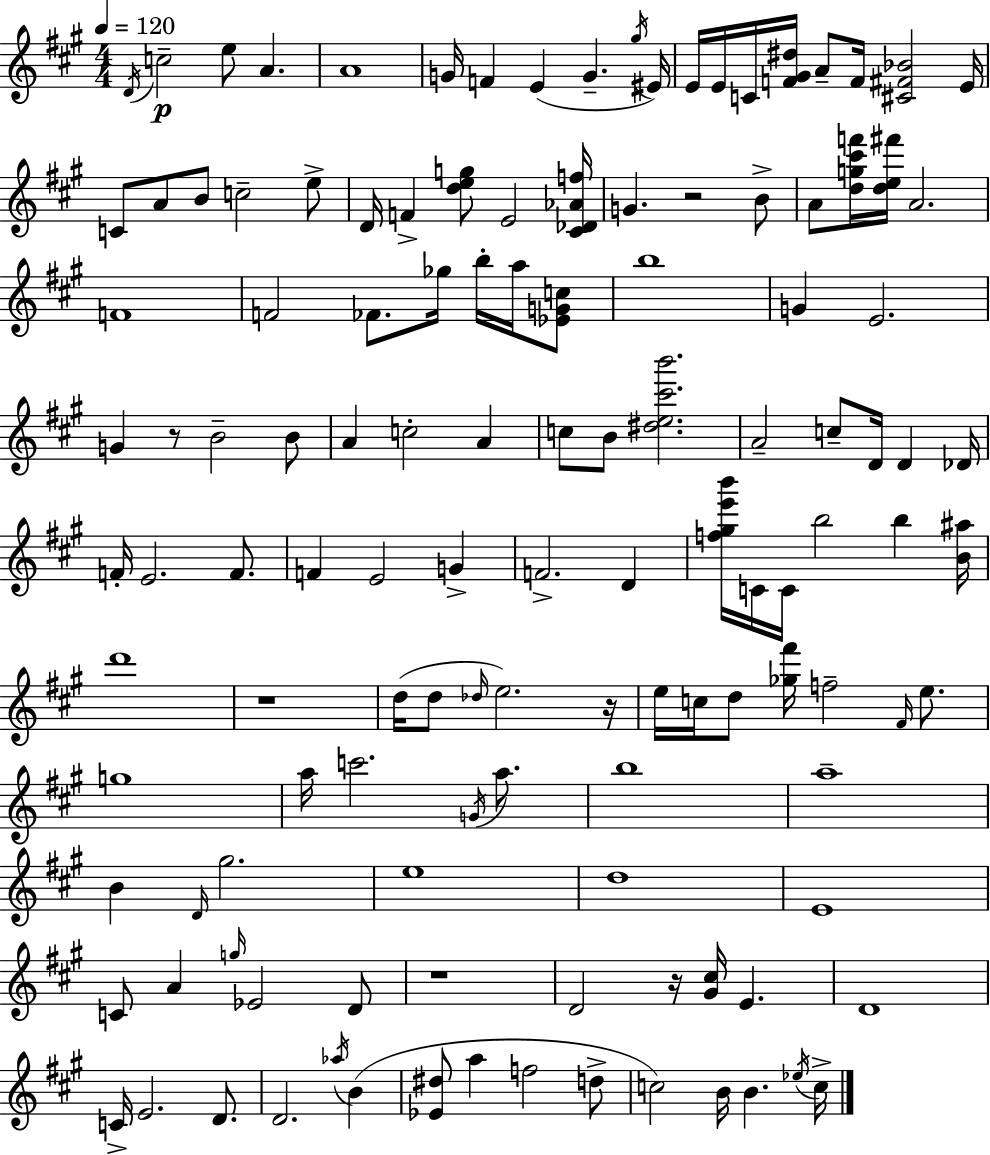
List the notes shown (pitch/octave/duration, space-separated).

{D4/s} C5/h E5/e A4/q. A4/w G4/s F4/q E4/q G4/q. {G#5/s} E#4/s E4/s E4/s C4/s [F4,G#4,D#5]/s A4/e F4/s [C#4,F#4,Bb4]/h E4/s C4/e A4/e B4/e C5/h E5/e D4/s F4/q [D5,E5,G5]/e E4/h [C#4,Db4,Ab4,F5]/s G4/q. R/h B4/e A4/e [D5,G5,C#6,F6]/s [D5,E5,F#6]/s A4/h. F4/w F4/h Fb4/e. Gb5/s B5/s A5/s [Eb4,G4,C5]/e B5/w G4/q E4/h. G4/q R/e B4/h B4/e A4/q C5/h A4/q C5/e B4/e [D#5,E5,C#6,B6]/h. A4/h C5/e D4/s D4/q Db4/s F4/s E4/h. F4/e. F4/q E4/h G4/q F4/h. D4/q [F5,G#5,E6,B6]/s C4/s C4/s B5/h B5/q [B4,A#5]/s D6/w R/w D5/s D5/e {Db5/s} E5/h. R/s E5/s C5/s D5/e [Gb5,F#6]/s F5/h {F#4/s} E5/e. G5/w A5/s C6/h. {G4/s} A5/e. B5/w A5/w B4/q {D4/s} G#5/h. E5/w D5/w E4/w C4/e A4/q {G5/s} Eb4/h D4/e R/w D4/h R/s [G#4,C#5]/s E4/q. D4/w C4/s E4/h. D4/e. D4/h. {Ab5/s} B4/q [Eb4,D#5]/e A5/q F5/h D5/e C5/h B4/s B4/q. {Eb5/s} C5/s